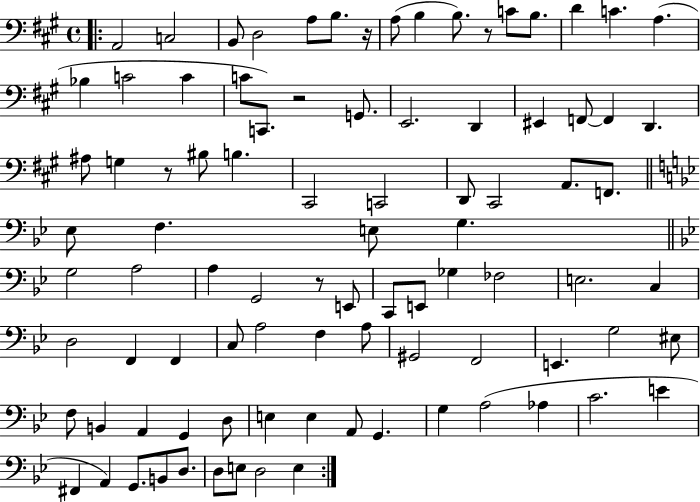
X:1
T:
M:C
L:1/8
K:A clef=bass
|: A,,4 =C,4 | B,, D,4 A, B,3/2 z/2 | (A, B,2 B,3/2) z =C B,3/2 | D2 =C3 (A,3 |
_B,2 =C4 =C2 | =C =C,,3/2) z4 =G,,3/2 | E,,6 D,,2 | ^E,,2 =F,,- =F,,2 D,,3 |
^A, =G,2 z ^B, =B,3 | C,,4 =C,,4 | D,, C,,4 A,,3/2 =F,,3/2 ||
K:Bb clef=bass
E, F,3 =E, G,3 ||
K:Bb clef=bass
G,4 A,4 | A,2 G,,4 z =E,, | C,, =E,, _G,2 _F,4 | =E,6 C,2 |
D,4 F,,2 F,,2 | C, A,4 F,2 A, | ^G,,4 F,,4 | =E,,3 G,4 ^E, |
F, =B,,2 A,,2 G,,2 D, | =E,2 =E,2 A,, G,,3 | G,2 (A,4 _A,2 | C6 =E2 |
^F,,2 A,,2) G,,3/2 =B,, D,3/2 | D, =E, D,4 =E,2 :|